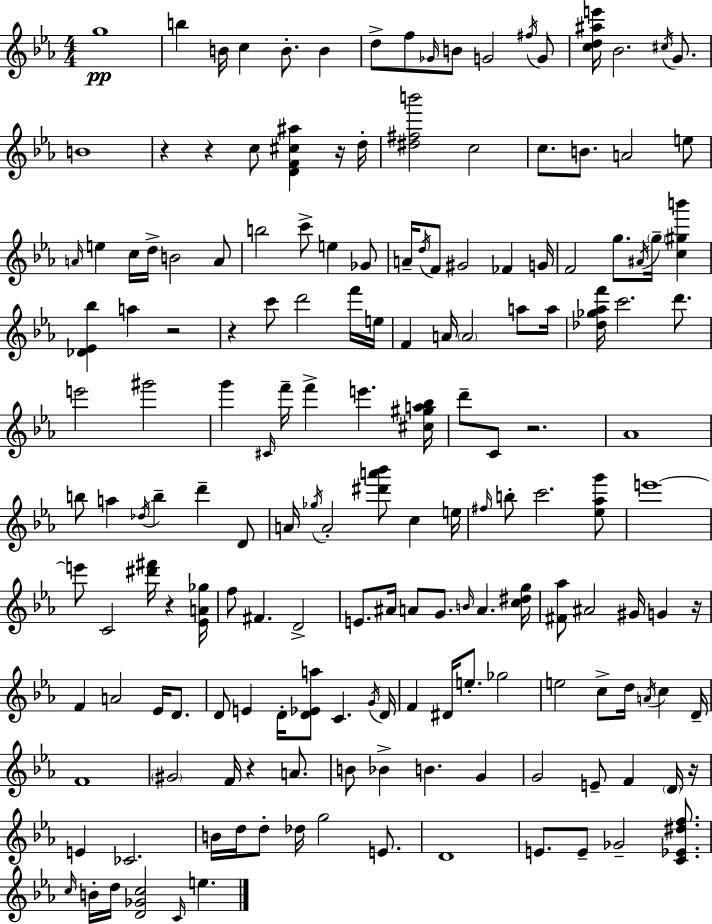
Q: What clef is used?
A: treble